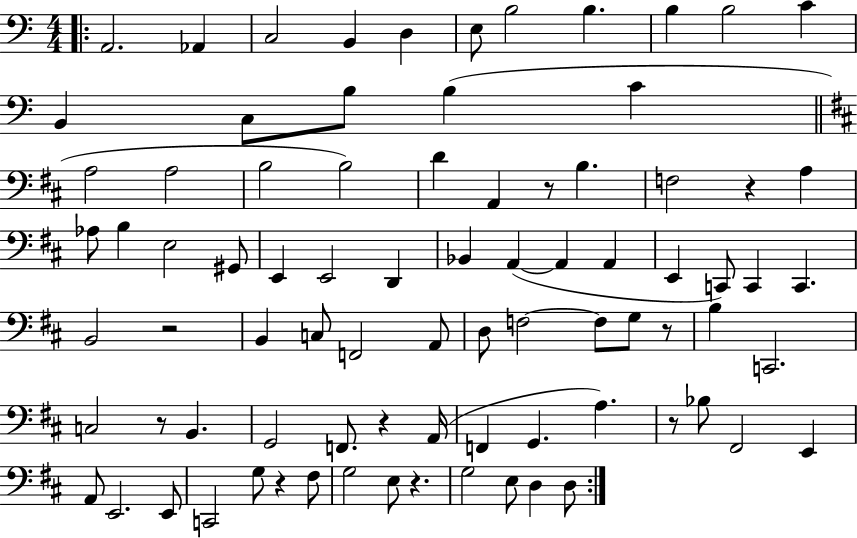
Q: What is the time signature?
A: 4/4